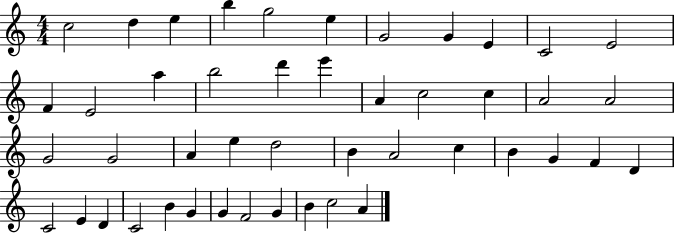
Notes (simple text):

C5/h D5/q E5/q B5/q G5/h E5/q G4/h G4/q E4/q C4/h E4/h F4/q E4/h A5/q B5/h D6/q E6/q A4/q C5/h C5/q A4/h A4/h G4/h G4/h A4/q E5/q D5/h B4/q A4/h C5/q B4/q G4/q F4/q D4/q C4/h E4/q D4/q C4/h B4/q G4/q G4/q F4/h G4/q B4/q C5/h A4/q